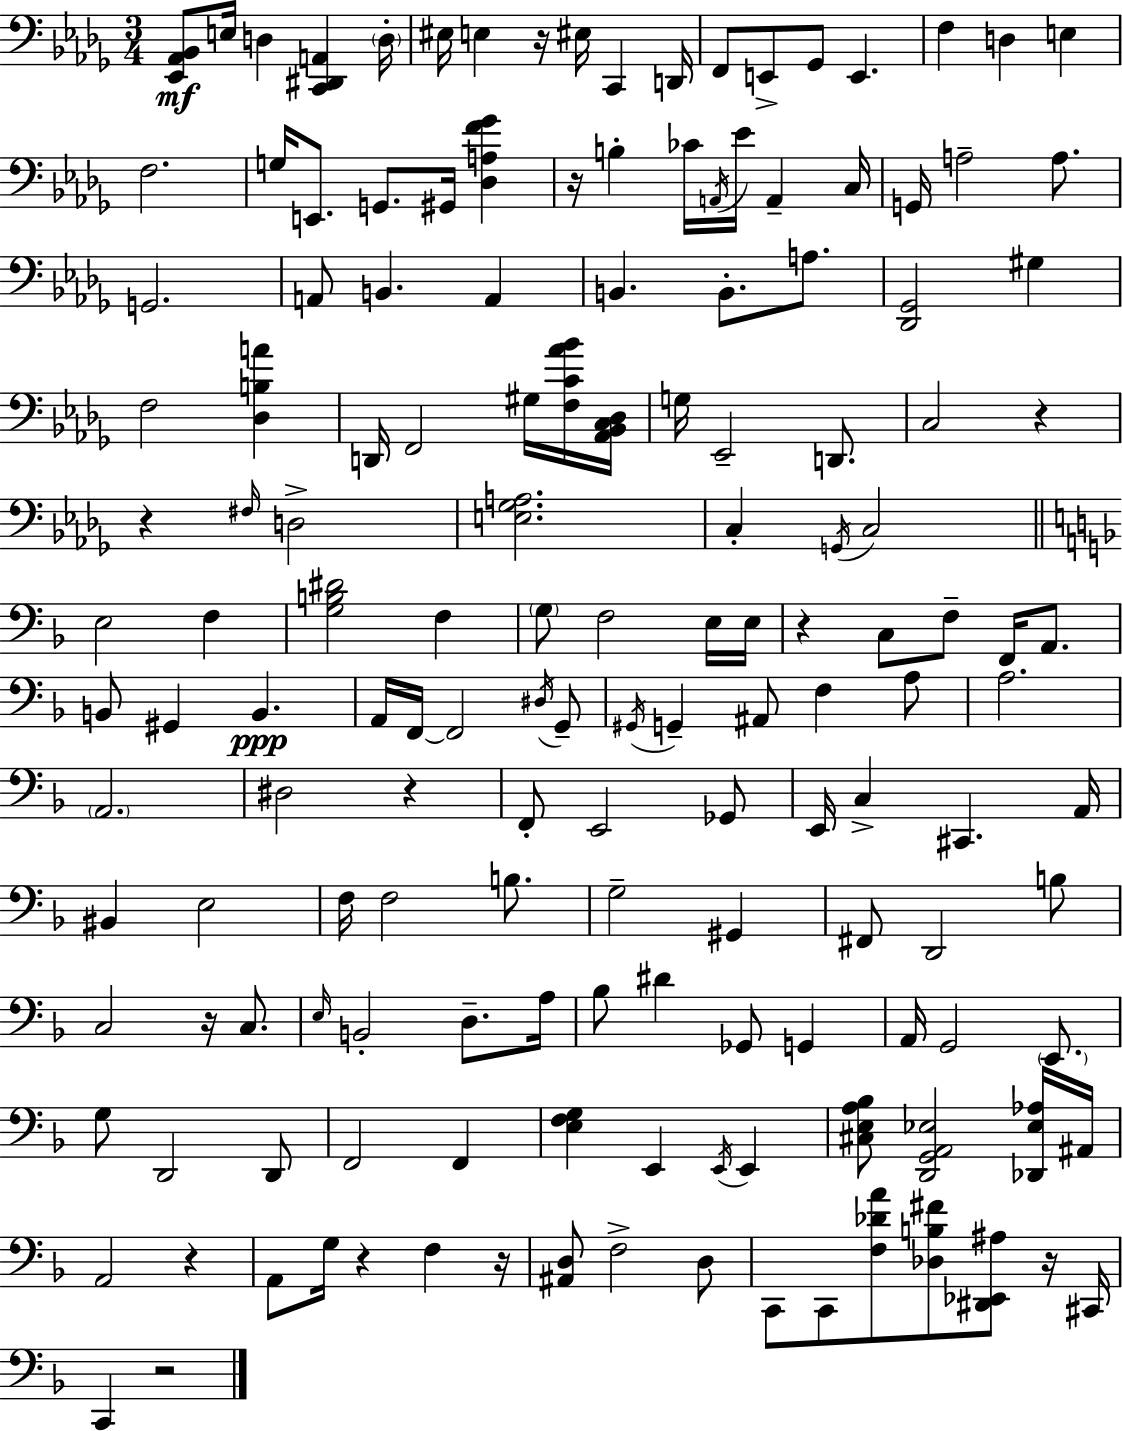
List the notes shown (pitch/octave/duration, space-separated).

[Eb2,Ab2,Bb2]/e E3/s D3/q [C2,D#2,A2]/q D3/s E#3/s E3/q R/s E#3/s C2/q D2/s F2/e E2/e Gb2/e E2/q. F3/q D3/q E3/q F3/h. G3/s E2/e. G2/e. G#2/s [Db3,A3,F4,Gb4]/q R/s B3/q Cb4/s {A2/s} Eb4/s A2/q C3/s G2/s A3/h A3/e. G2/h. A2/e B2/q. A2/q B2/q. B2/e. A3/e. [Db2,Gb2]/h G#3/q F3/h [Db3,B3,A4]/q D2/s F2/h G#3/s [F3,C4,Ab4,Bb4]/s [Ab2,Bb2,C3,Db3]/s G3/s Eb2/h D2/e. C3/h R/q R/q {F#3/s} D3/h [E3,Gb3,A3]/h. C3/q {G2/s} C3/h E3/h F3/q [G3,B3,D#4]/h F3/q G3/e F3/h E3/s E3/s R/q C3/e F3/e F2/s A2/e. B2/e G#2/q B2/q. A2/s F2/s F2/h {D#3/s} G2/e {G#2/s} G2/q A#2/e F3/q A3/e A3/h. A2/h. D#3/h R/q F2/e E2/h Gb2/e E2/s C3/q C#2/q. A2/s B#2/q E3/h F3/s F3/h B3/e. G3/h G#2/q F#2/e D2/h B3/e C3/h R/s C3/e. {E3/s} B2/h D3/e. A3/s Bb3/e D#4/q Gb2/e G2/q A2/s G2/h E2/e. G3/e D2/h D2/e F2/h F2/q [E3,F3,G3]/q E2/q {E2/s} E2/q [C#3,E3,A3,Bb3]/e [D2,G2,A2,Eb3]/h [Db2,Eb3,Ab3]/s A#2/s A2/h R/q A2/e G3/s R/q F3/q R/s [A#2,D3]/e F3/h D3/e C2/e C2/e [F3,Db4,A4]/e [Db3,B3,F#4]/e [D#2,Eb2,A#3]/e R/s C#2/s C2/q R/h